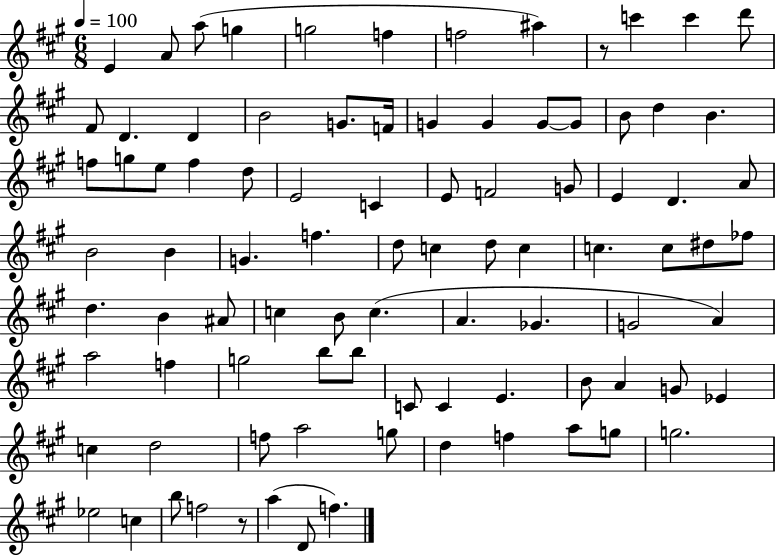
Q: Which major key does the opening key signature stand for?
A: A major